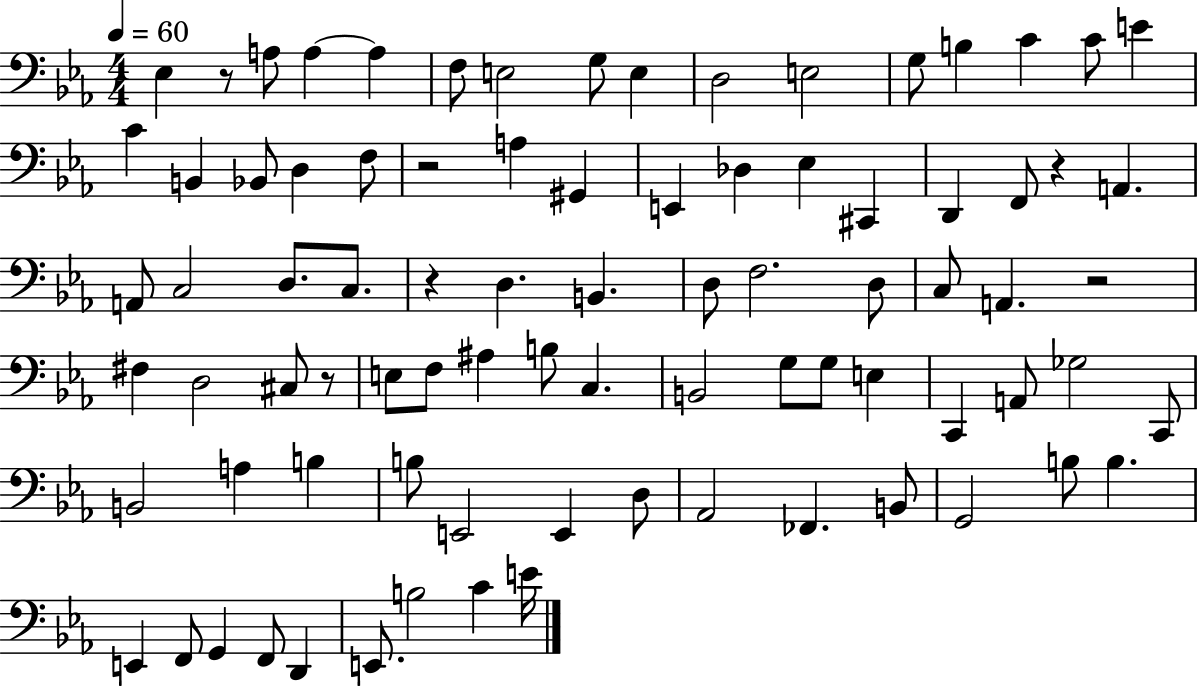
{
  \clef bass
  \numericTimeSignature
  \time 4/4
  \key ees \major
  \tempo 4 = 60
  ees4 r8 a8 a4~ a4 | f8 e2 g8 e4 | d2 e2 | g8 b4 c'4 c'8 e'4 | \break c'4 b,4 bes,8 d4 f8 | r2 a4 gis,4 | e,4 des4 ees4 cis,4 | d,4 f,8 r4 a,4. | \break a,8 c2 d8. c8. | r4 d4. b,4. | d8 f2. d8 | c8 a,4. r2 | \break fis4 d2 cis8 r8 | e8 f8 ais4 b8 c4. | b,2 g8 g8 e4 | c,4 a,8 ges2 c,8 | \break b,2 a4 b4 | b8 e,2 e,4 d8 | aes,2 fes,4. b,8 | g,2 b8 b4. | \break e,4 f,8 g,4 f,8 d,4 | e,8. b2 c'4 e'16 | \bar "|."
}